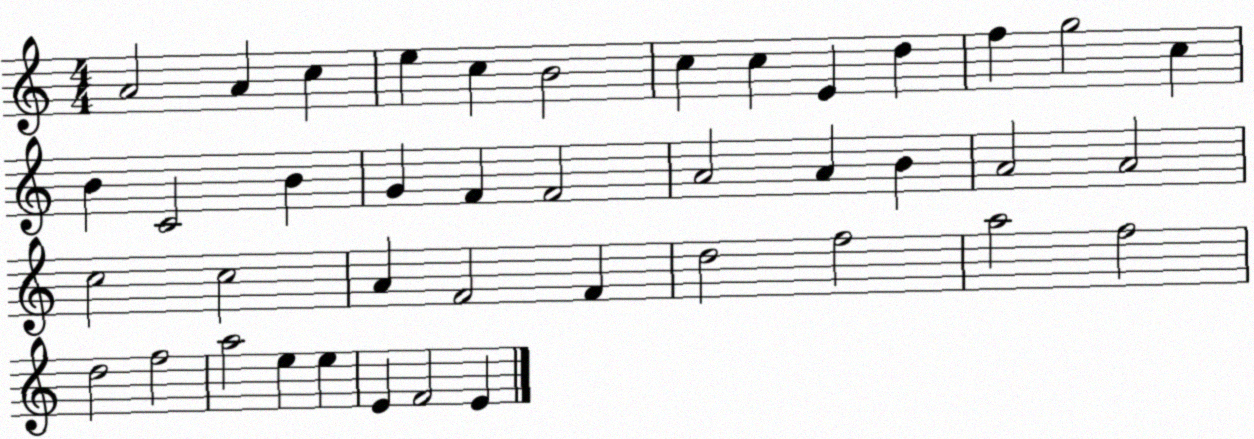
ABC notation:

X:1
T:
M:4/4
L:1/8
K:C
A4 A2 c2 | e2 c2 B4 | c2 c2 E2 d2 | f2 g4 c2 |
B2 C4 B2 | G2 F2 F4 | A4 A2 B2 | A4 A4 |
c4 c4 | A2 F4 F2 | d4 f4 | a4 f4 |
d4 f4 | a4 e2 e2 | E2 F4 E2 |]